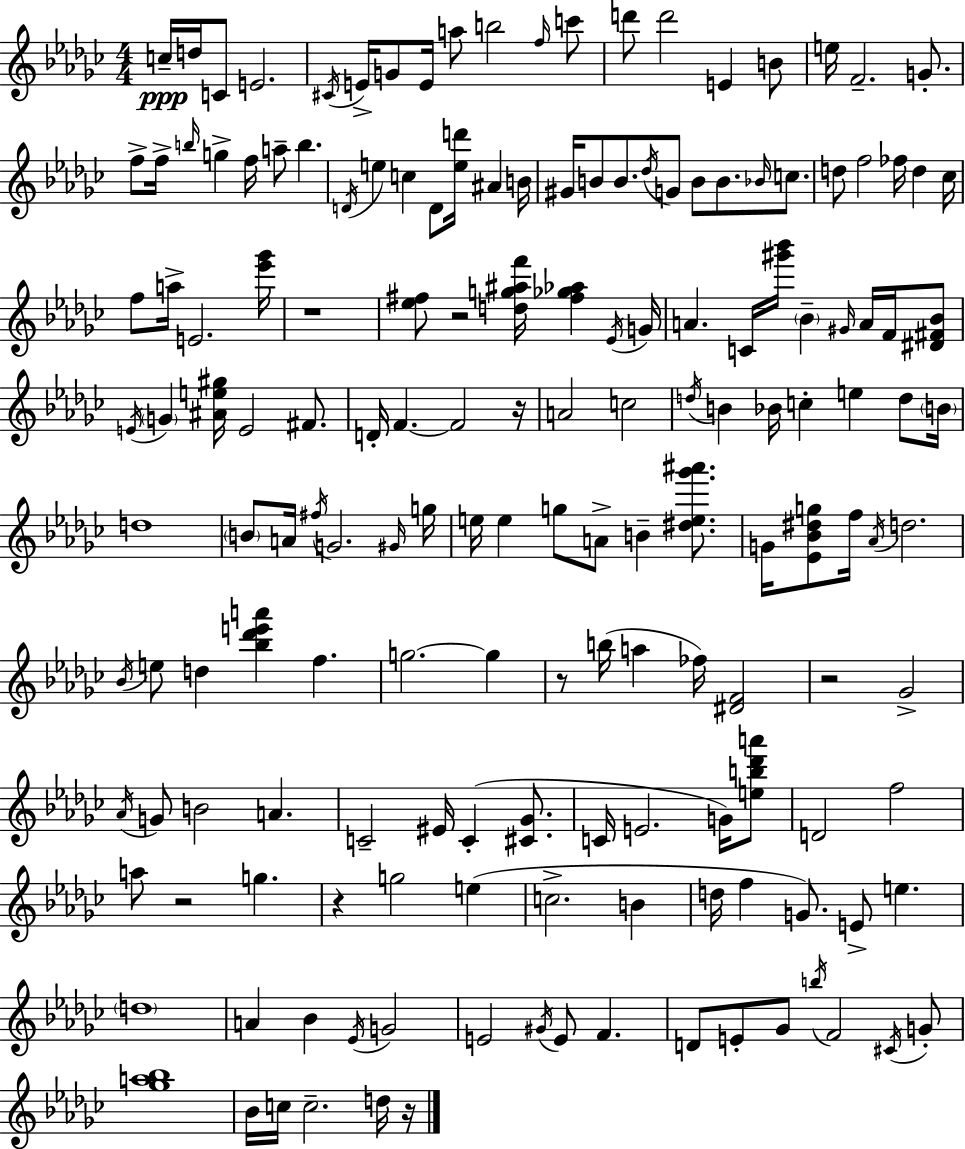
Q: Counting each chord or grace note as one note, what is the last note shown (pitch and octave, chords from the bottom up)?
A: D5